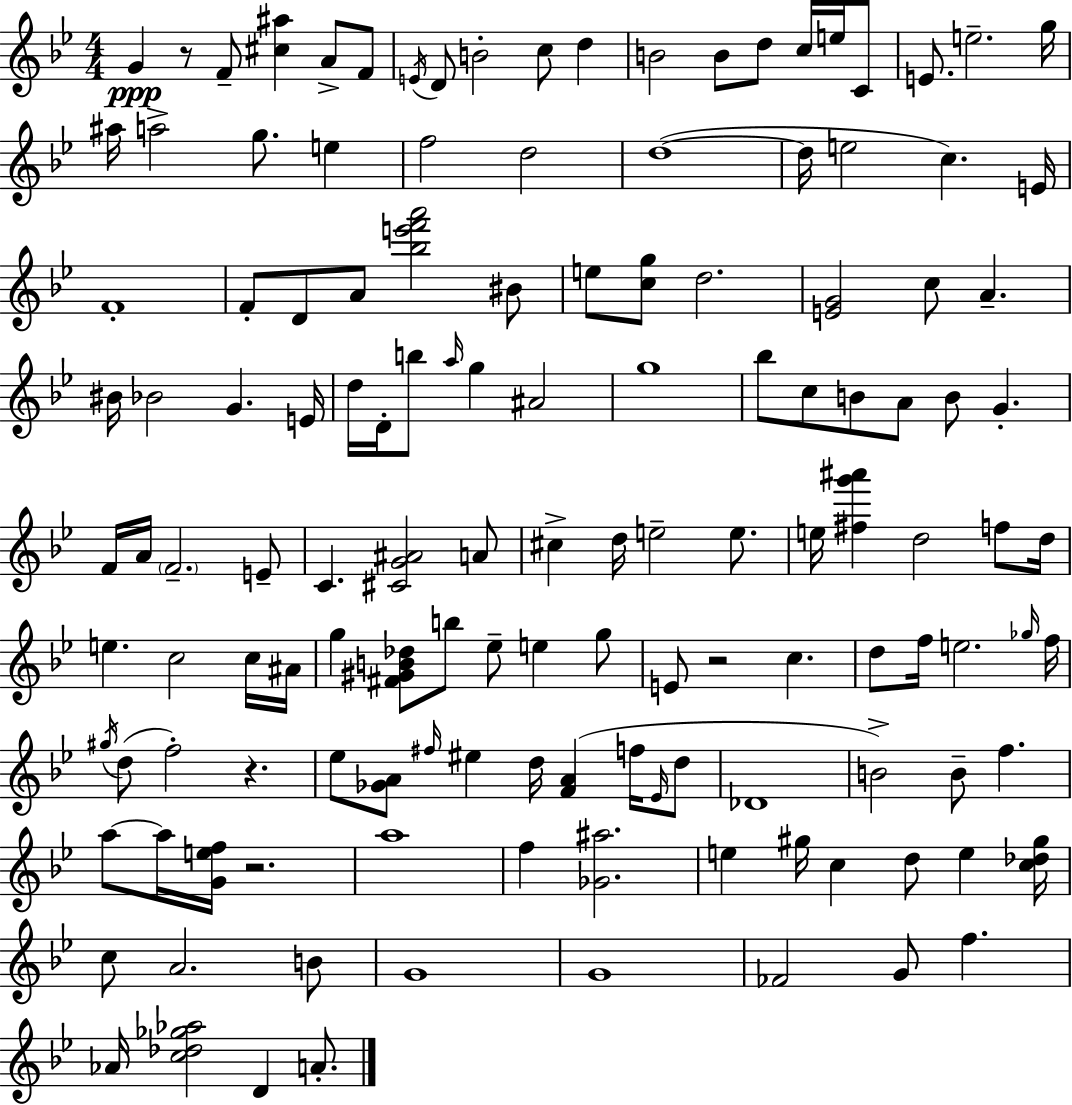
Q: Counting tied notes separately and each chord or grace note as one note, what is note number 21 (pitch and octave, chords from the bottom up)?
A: A5